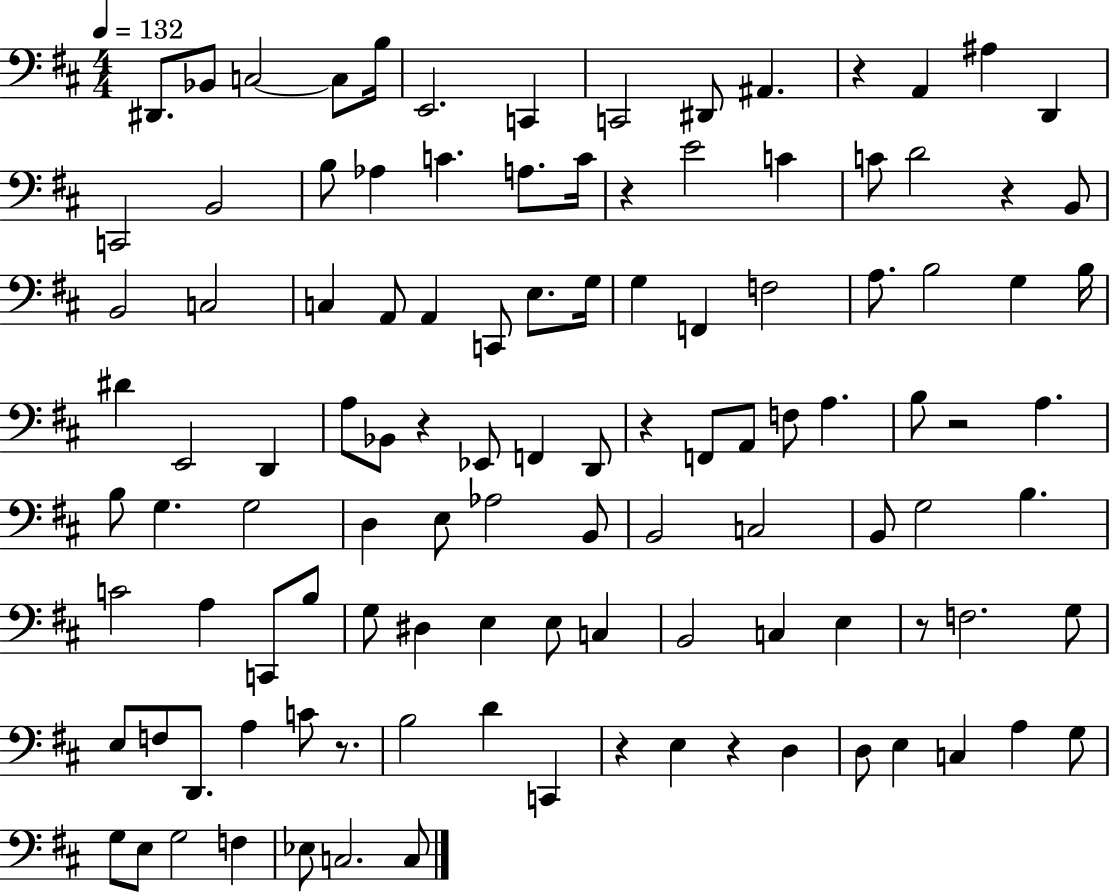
X:1
T:
M:4/4
L:1/8
Q:1/4=132
K:D clef=bass
^D,,3/2 _B,, =C,4- =C, =B,/2 | E,,6 =C,,2 | =C,,4 ^D,, ^A,,3 | z2 A,,2 ^A,2 D,,2 |
=C,,4 B,,4 | B, _A,2 =C3 =A,3/2 =C/2 | z2 E4 =C2 | =C D4 z2 B,, |
B,,4 =C,4 | =C,2 A,, A,,2 =C,, E,3/2 G,/2 | G,2 =F,,2 =F,4 | A,3/2 B,4 G,2 B,/2 |
^D2 E,,4 =D,,2 | A, _B,, z2 _E,, =F,,2 D,, | z2 =F,, A,, =F, A,3 | B, z4 A,3 |
B, G,3 G,4 | D,2 E, _A,4 B,, | B,,4 =C,4 | B,, G,4 B,3 |
=C4 A,2 =C,, B, | G, ^D,2 E,2 E, =C,2 | B,,4 =C,2 E,2 | z =F,6 G, |
E, =F, D,,3/2 A,2 =C z3/2 | B,4 D2 =C,,2 | z2 E,2 z2 D,2 | D, E,2 =C,2 A,2 G, |
G, E, G,4 =F,2 | _E, =C,6 =C, |]